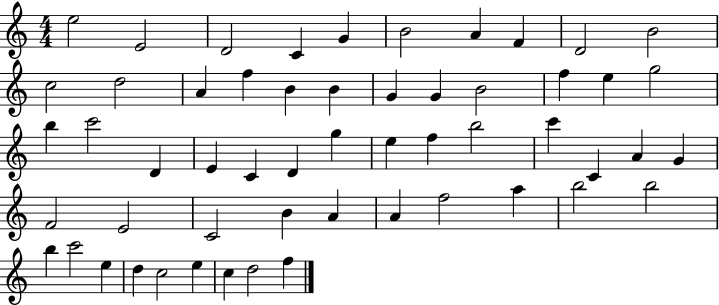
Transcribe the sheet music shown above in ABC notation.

X:1
T:
M:4/4
L:1/8
K:C
e4 E4 | D4 C2 G2 | B4 A2 F2 | D4 B4 |
c4 d4 | A2 f2 B2 B2 | G2 G2 B4 | f2 e2 g4 |
b2 c'4 D2 | E2 C2 D2 g2 | e2 f2 b4 | c'2 C2 A2 G2 |
F4 E4 | C4 B2 A2 | A2 f4 a2 | b4 b4 |
b2 c'4 e2 | d2 c4 e2 | c2 d4 f2 |]